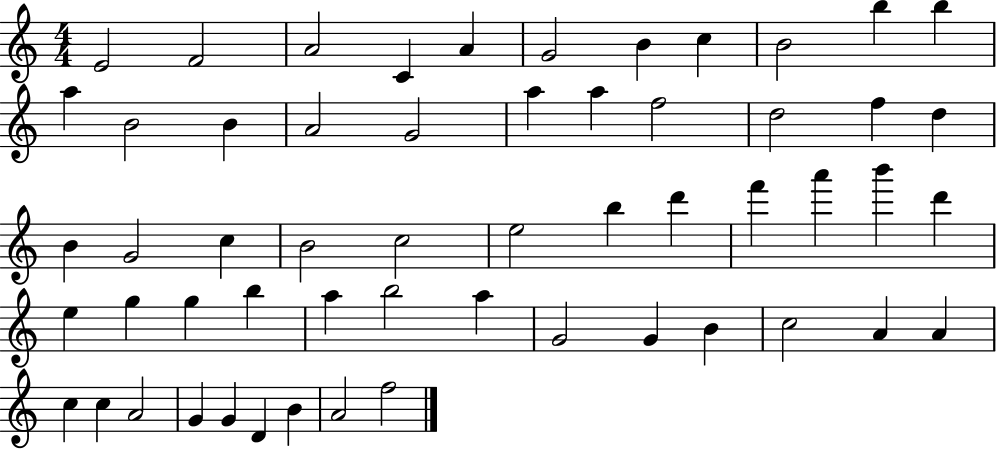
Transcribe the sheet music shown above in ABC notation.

X:1
T:
M:4/4
L:1/8
K:C
E4 F4 | A4 C2 A2 | G4 B2 c2 | B4 b2 b2 |
a2 B4 B2 | A4 G4 | a2 a2 f4 | d4 f2 d2 |
B2 G4 c2 | B4 c4 | e4 b2 d'2 | f'2 a'2 b'2 d'2 |
e2 g2 g2 b2 | a2 b4 a2 | G4 G2 B2 | c4 A2 A2 |
c2 c2 A4 | G2 G2 D2 B2 | A4 f4 |]